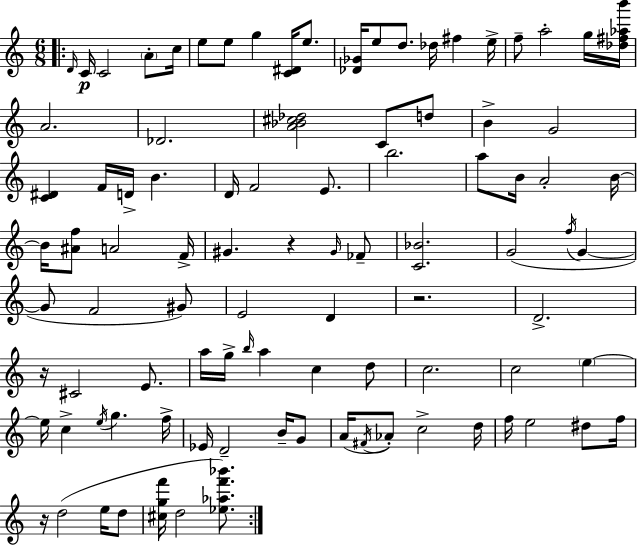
{
  \clef treble
  \numericTimeSignature
  \time 6/8
  \key c \major
  \repeat volta 2 { \bar ".|:" \grace { d'16 }\p c'16 c'2 \parenthesize a'8-. c''16 | e''8 e''8 g''4 <c' dis'>16 e''8. | <des' ges'>16 e''8 d''8. des''16 fis''4 e''16-> | f''8-- a''2-. g''16 <des'' fis'' aes'' b'''>16 | \break a'2. | des'2. | <a' bes' cis'' des''>2 c'8 d''8 | b'4-> g'2 | \break <c' dis'>4 f'16 d'16-> b'4. | d'16 f'2 e'8. | b''2. | a''8 b'16 a'2-. b'16~ | \break b'16 <ais' f''>8 a'2 f'16-> | gis'4. r4 \grace { gis'16 } fes'8-- | <c' bes'>2. | g'2( \acciaccatura { f''16 } g'4~ | \break g'8 f'2 gis'8) | e'2 d'4 | r2. | d'2.-> | \break r16 cis'2 e'8. | a''16 g''16-> \grace { b''16 } a''4 c''4 d''8 | c''2. | c''2 \parenthesize e''4~ | \break e''16 c''4-> \acciaccatura { e''16 } g''4. f''16-> | ees'16 d'2-- b'16-- g'8 | a'16( \acciaccatura { fis'16 } aes'8-.) c''2-> d''16 | f''16 e''2 dis''8 f''16 | \break r16 d''2( e''16 d''8 | <cis'' g'' f'''>16 d''2 <ees'' aes'' f''' bes'''>8.) | }
}